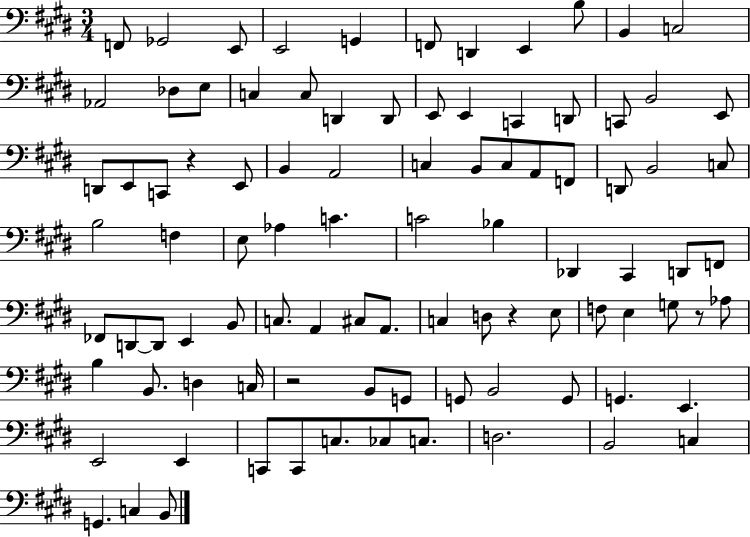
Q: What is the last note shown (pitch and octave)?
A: B2